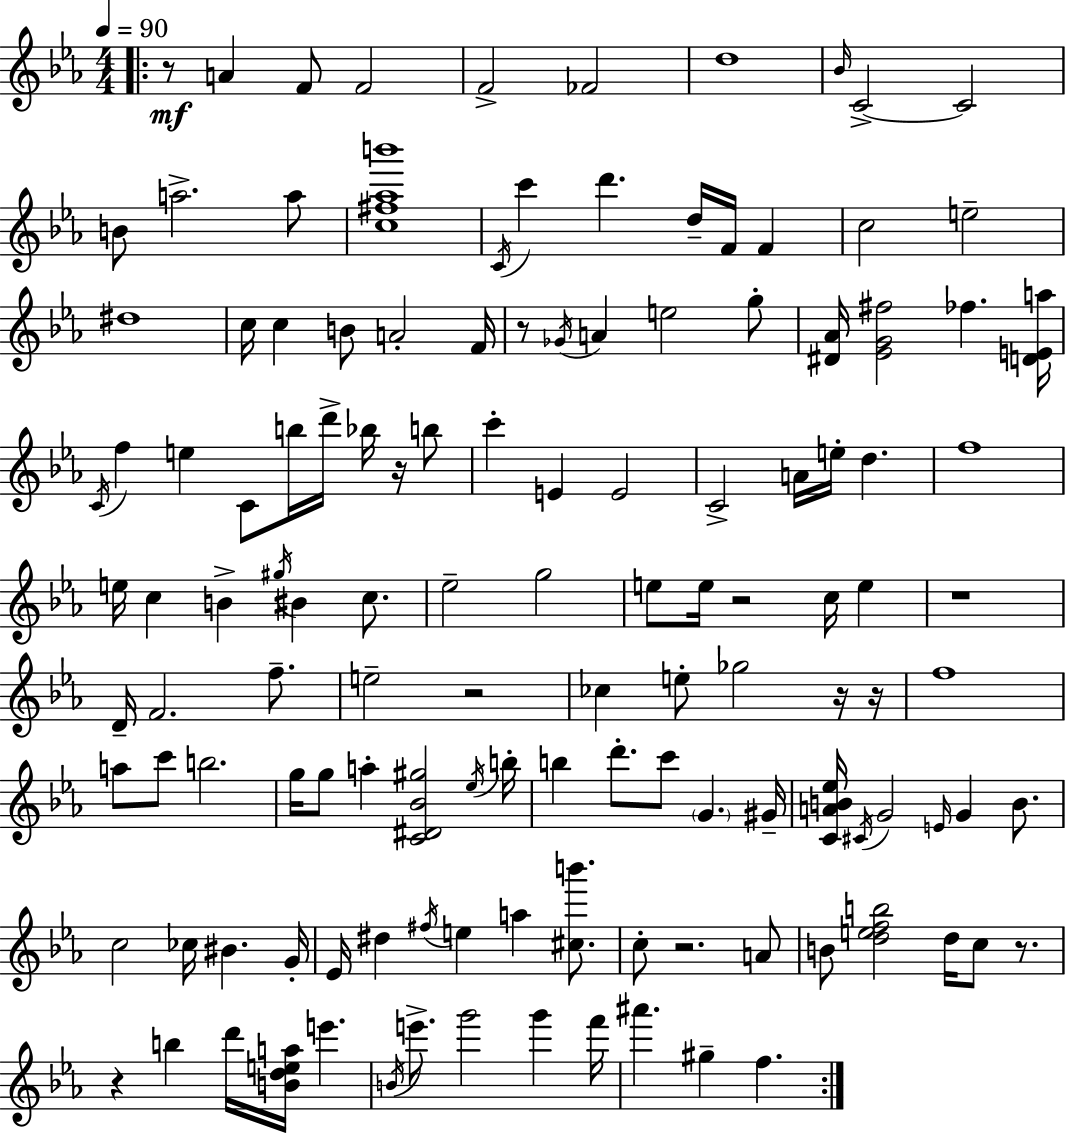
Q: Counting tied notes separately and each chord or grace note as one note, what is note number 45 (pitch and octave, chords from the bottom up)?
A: E4